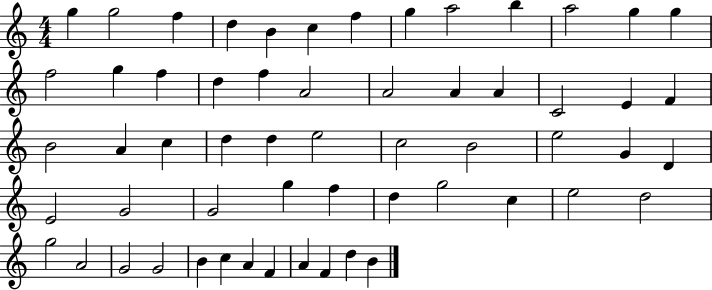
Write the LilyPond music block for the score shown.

{
  \clef treble
  \numericTimeSignature
  \time 4/4
  \key c \major
  g''4 g''2 f''4 | d''4 b'4 c''4 f''4 | g''4 a''2 b''4 | a''2 g''4 g''4 | \break f''2 g''4 f''4 | d''4 f''4 a'2 | a'2 a'4 a'4 | c'2 e'4 f'4 | \break b'2 a'4 c''4 | d''4 d''4 e''2 | c''2 b'2 | e''2 g'4 d'4 | \break e'2 g'2 | g'2 g''4 f''4 | d''4 g''2 c''4 | e''2 d''2 | \break g''2 a'2 | g'2 g'2 | b'4 c''4 a'4 f'4 | a'4 f'4 d''4 b'4 | \break \bar "|."
}